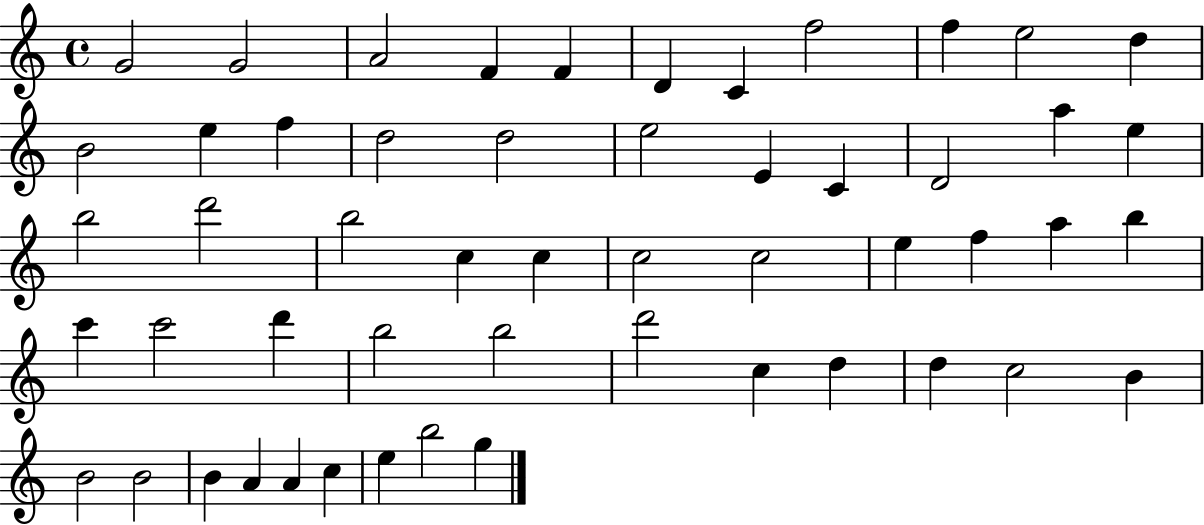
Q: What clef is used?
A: treble